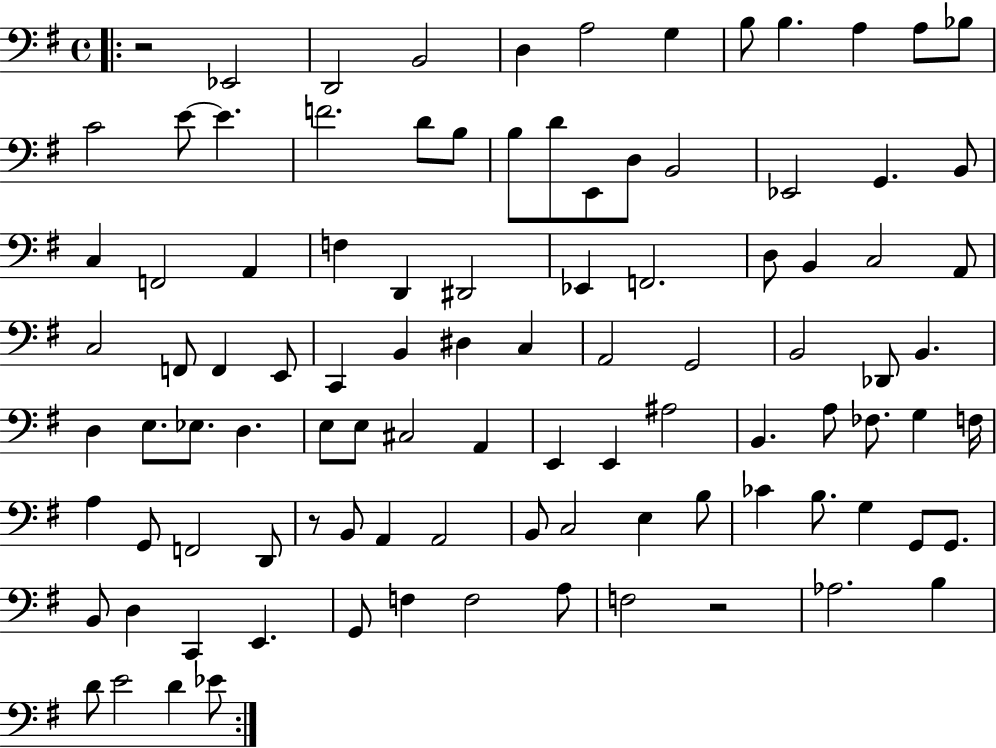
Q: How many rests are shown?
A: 3